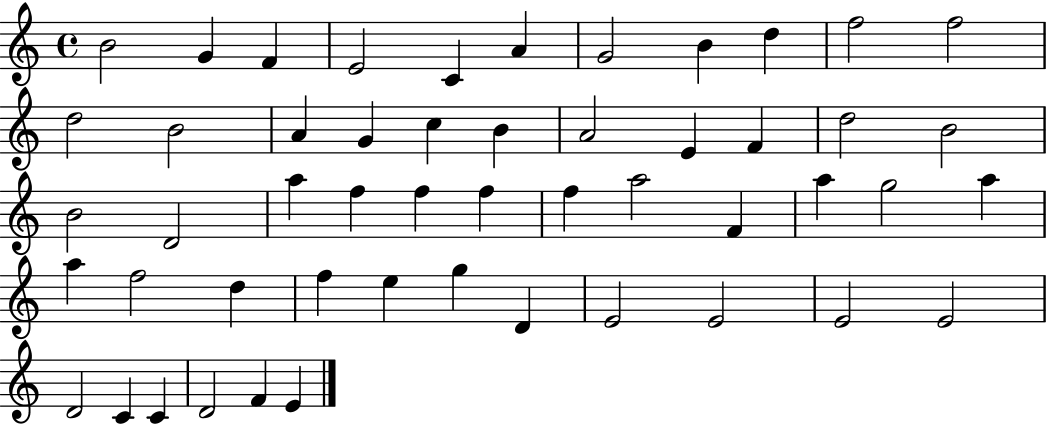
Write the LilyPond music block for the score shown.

{
  \clef treble
  \time 4/4
  \defaultTimeSignature
  \key c \major
  b'2 g'4 f'4 | e'2 c'4 a'4 | g'2 b'4 d''4 | f''2 f''2 | \break d''2 b'2 | a'4 g'4 c''4 b'4 | a'2 e'4 f'4 | d''2 b'2 | \break b'2 d'2 | a''4 f''4 f''4 f''4 | f''4 a''2 f'4 | a''4 g''2 a''4 | \break a''4 f''2 d''4 | f''4 e''4 g''4 d'4 | e'2 e'2 | e'2 e'2 | \break d'2 c'4 c'4 | d'2 f'4 e'4 | \bar "|."
}